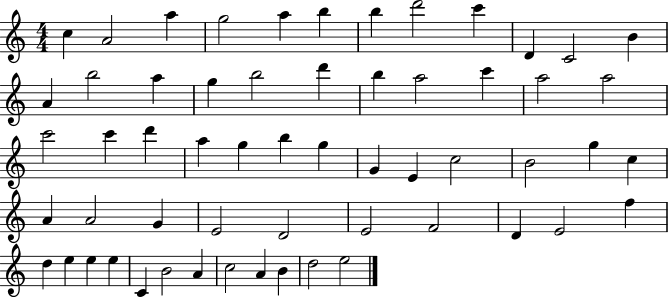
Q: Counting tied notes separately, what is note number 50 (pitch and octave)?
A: E5